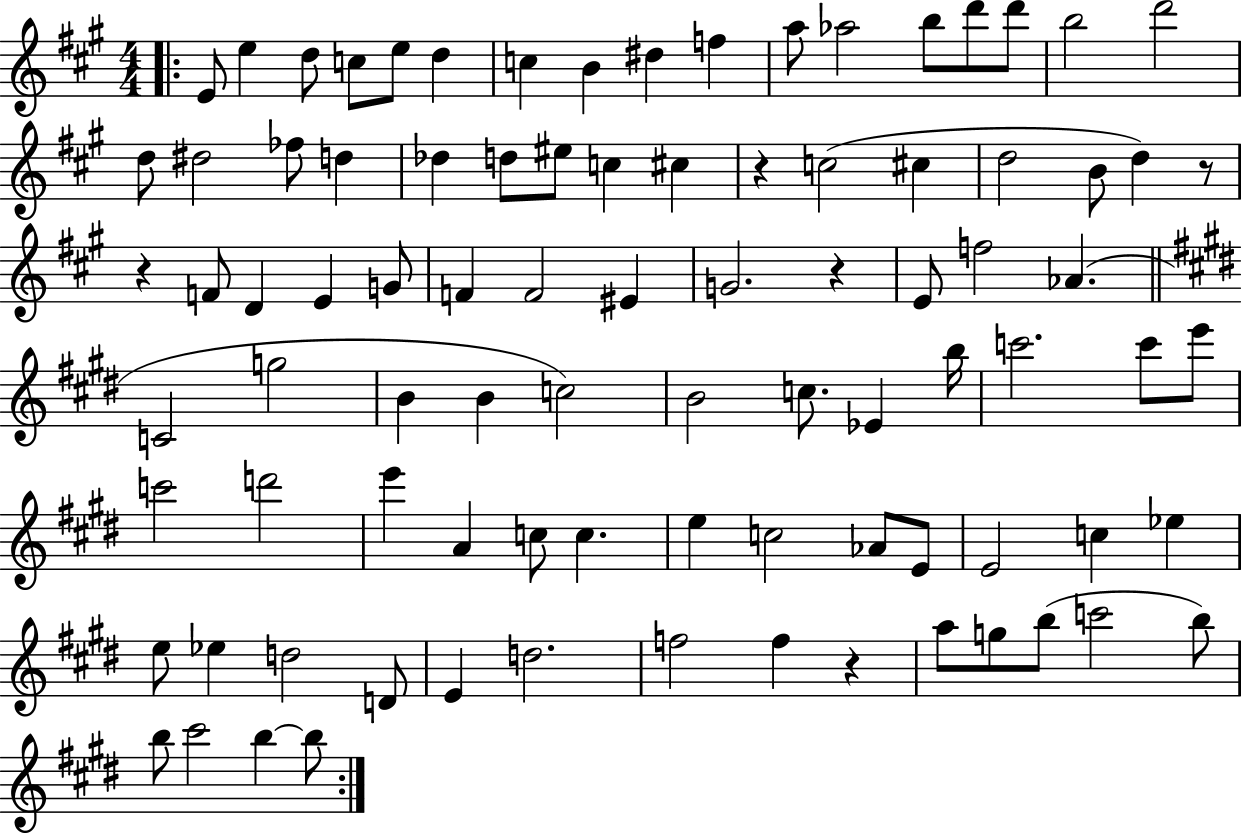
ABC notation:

X:1
T:
M:4/4
L:1/8
K:A
|: E e2 d =c e d2 | =c2 B2 ^d2 =f2 | a _a4 b d' d' | b4 d'4 |
d ^d4 _f =d2 | _d2 =d ^e =c2 ^c2 | z2 (=c4 ^c2 | d4 B d2) z |
z2 =F D2 E2 =G | =F2 =F4 ^E2 | =G6 z2 | E =f4 (_A3 ||
K:E
=C4 =g4 | B2 B2 =c4) | B4 =c3/2 _E2 b/2 | =c'6 =c' e' |
=c'4 =d'4 | e'2 A2 =c =c3 | e2 =c4 _A E | E4 =c2 _e2 |
e _e2 =d4 =D | E2 =d6 | =f4 =f2 z2 | a =g (b =c'4 b) |
b c'4 b2- b :|